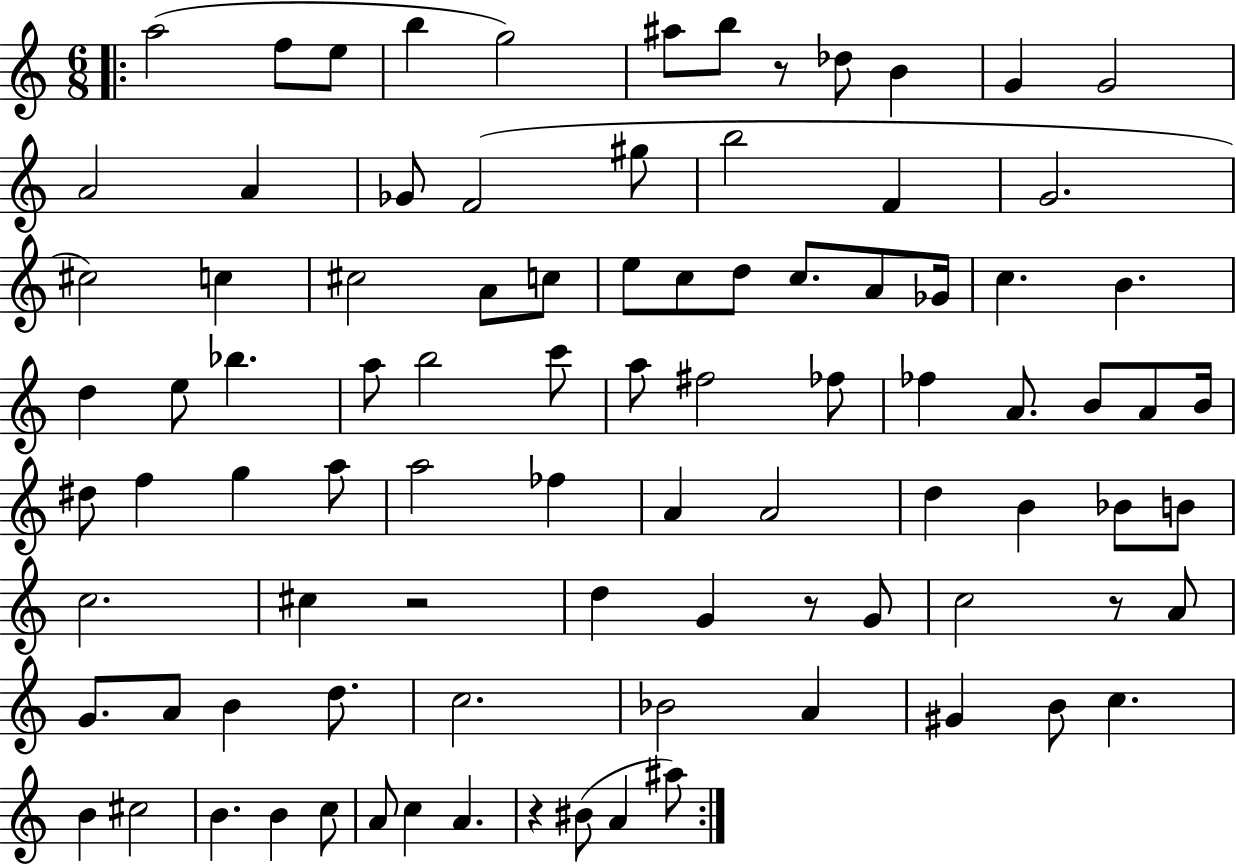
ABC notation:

X:1
T:
M:6/8
L:1/8
K:C
|: (a4 f e | b2 g4) | ^a b z _d B2 | G2 G4 |
A4 A2 | _G (F4 ^g | b4 F2 | G6 |
^c4) =c2 | ^c4 A =c | e c d c3/2 A _G/2 | c3 B3 |
d2 e _b3 | a b4 c' | a ^f4 _f | _f2 A3/2 B A B/2 |
^d f2 g2 a | a4 _f2 | A2 A4 | d2 B2 _B =B |
c6 | ^c2 z4 | d2 G2 z G | c4 z A |
G3/2 A B2 d3/2 | c6 | _B4 A2 | ^G2 B c3 |
B2 ^c4 | B3 B2 c | A c2 A3 | z2 (^B A2 ^a) :|